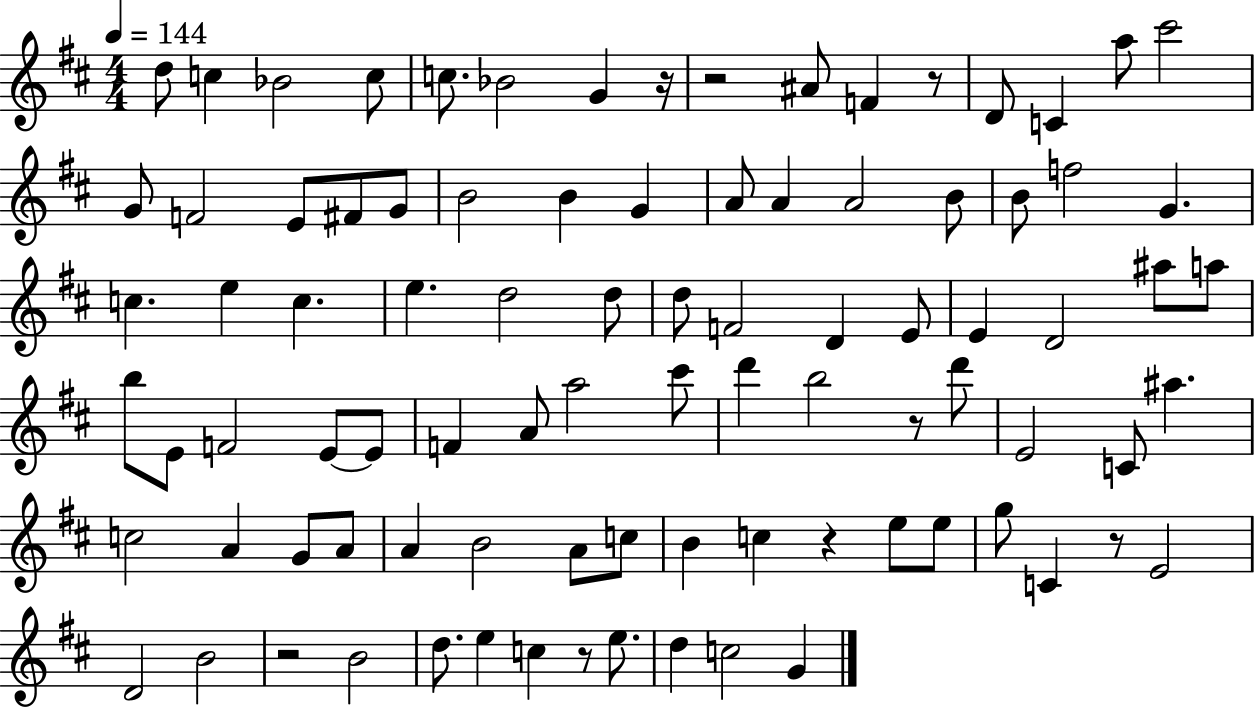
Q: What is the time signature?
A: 4/4